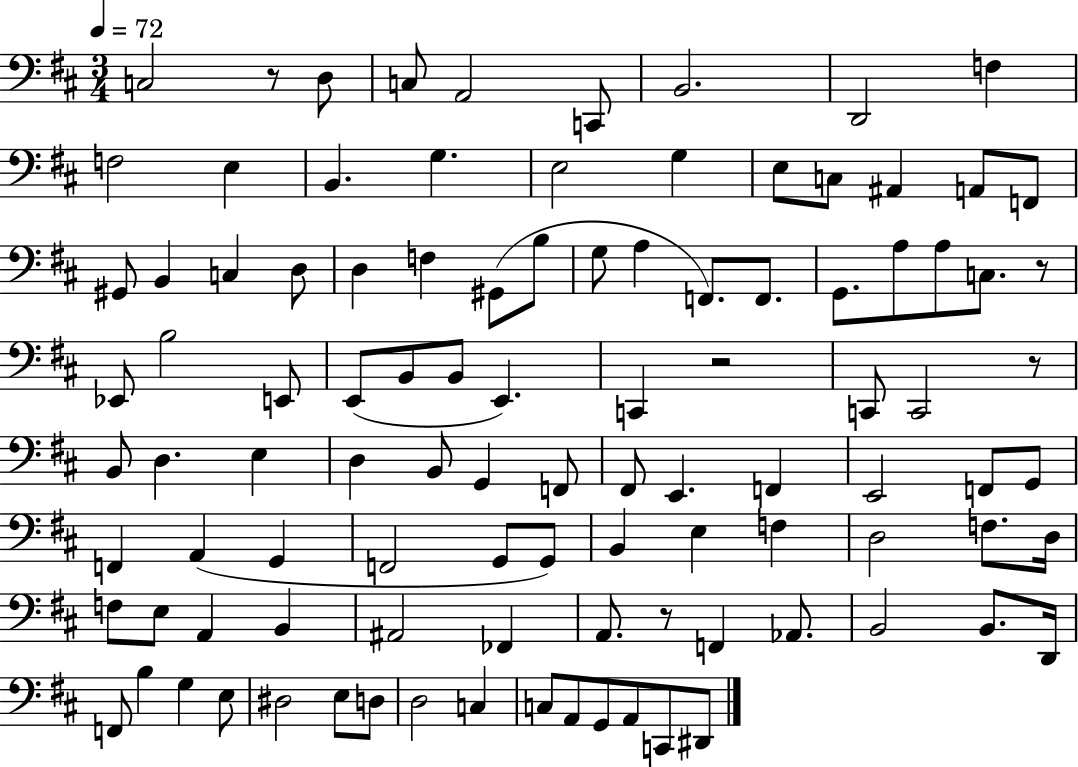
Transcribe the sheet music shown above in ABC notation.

X:1
T:
M:3/4
L:1/8
Q:1/4=72
K:D clef=bass
=C,4 z D, | =C, A,,4 =C,, | B,,6 | D,,4 =F,2 |
=F,4 E,2 | B,,3 G,3 | E,4 G,2 | E, =C, ^A,,2 =A,, =F,, |
^G,, B,,2 =C,2 D, | D,2 =F,2 (^G,, B, | G, A,2 =F,,3/2) =F,,3/2 | G,,3/2 A, A, =C,3/2 z |
_E,, B,4 =E,, | (E,, B,, B,, E,,3) | =C,,2 z4 | =C,, =C,,4 z |
B,, D,3 E,2 | D,2 B,, G,,2 =F,, | F,, E,,3 =F,,2 | E,,4 =F,, G,, |
=F,,2 (A,,2 G,,2 | =F,,4 G,, G,,) | B,,2 E,2 =F,2 | D,4 =F,3/2 D,/2 |
=F, E, A,,2 B,,2 | ^A,,4 _F,,2 | A,,3/2 z =F,,2 _A,,3/2 | B,,4 B,,3/2 D,,/2 |
=F,, B,2 G,2 E, | ^D,4 E, =D, | D,4 =C,2 | =C, A,, G,, A,, =C,, ^D,, |]